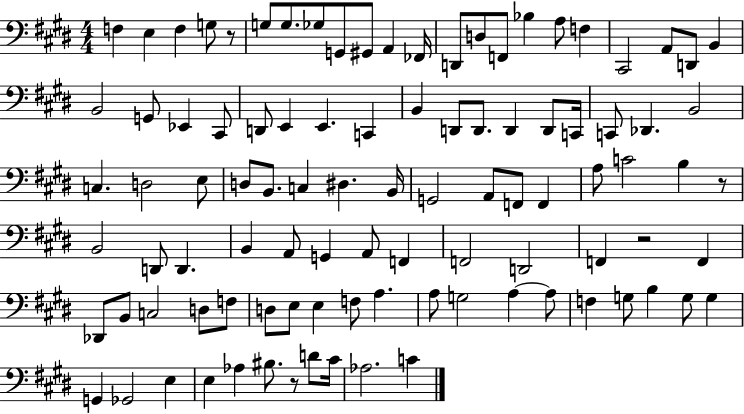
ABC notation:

X:1
T:
M:4/4
L:1/8
K:E clef=bass
=F,2 E,2 =F,2 =G, z | =G, =G,3/2 _G, =G,, ^G,, A,,2 _F,,/2 | =D,, =D, =F,, _B,2 A, =F,2 | C,,4 A,, =D,, B,,2 |
B,,4 =G,, _E,,2 C,, | =D,, E,,2 E,,3 =C,,2 | B,,2 =D,, =D,,3/2 =D,,2 =D,, =C,,/2 | =C,, _D,,3 B,,4 |
=C,3 =D,4 E, | =D, B,,3/2 =C,2 ^D,3 B,,/2 | =G,,4 A,, =F,, =F,,2 | A, =C4 B,2 z |
B,,4 =D,, =D,,3 | B,,2 A,, =G,,2 A,, =F,,2 | =F,,4 =D,,4 | =F,,2 z4 =F,,2 |
_D,, B,, =C,4 =D, =F, | =D, E, E,2 =F, A,3 | A, =G,4 A,2- A, | =F,2 =G, B,2 =G, =G,2 |
=G,,2 _G,,4 E,2 | E,2 _A,2 ^B,3/2 z =D C/2 | _A,6 =C2 |]